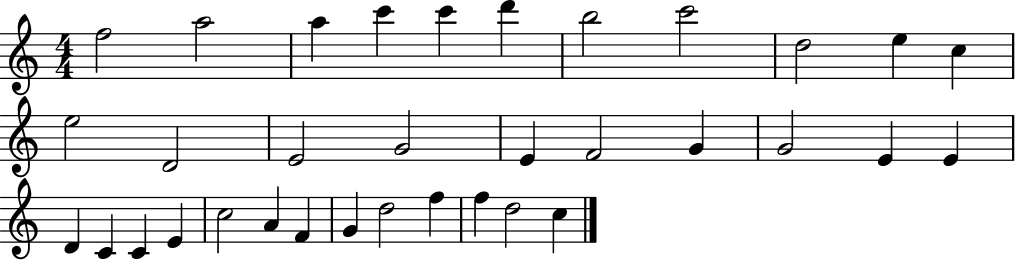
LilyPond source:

{
  \clef treble
  \numericTimeSignature
  \time 4/4
  \key c \major
  f''2 a''2 | a''4 c'''4 c'''4 d'''4 | b''2 c'''2 | d''2 e''4 c''4 | \break e''2 d'2 | e'2 g'2 | e'4 f'2 g'4 | g'2 e'4 e'4 | \break d'4 c'4 c'4 e'4 | c''2 a'4 f'4 | g'4 d''2 f''4 | f''4 d''2 c''4 | \break \bar "|."
}